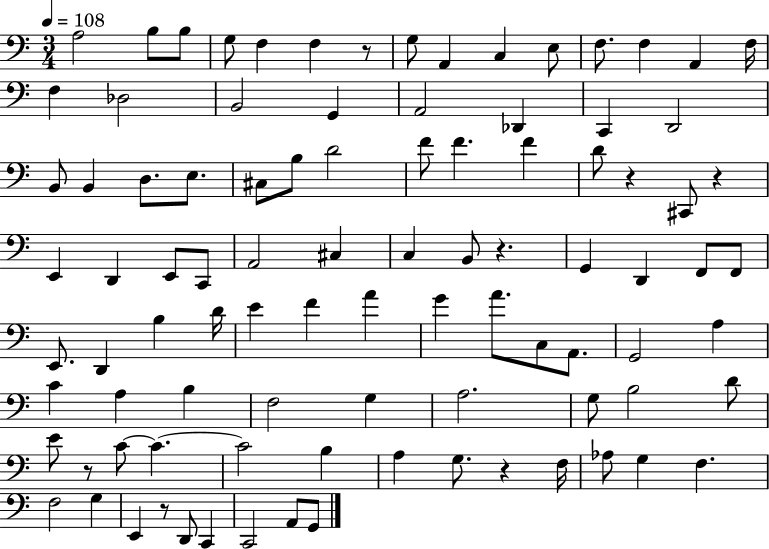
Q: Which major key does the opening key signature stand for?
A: C major